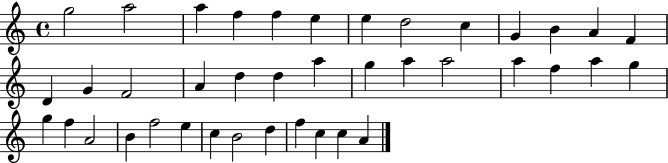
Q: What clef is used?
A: treble